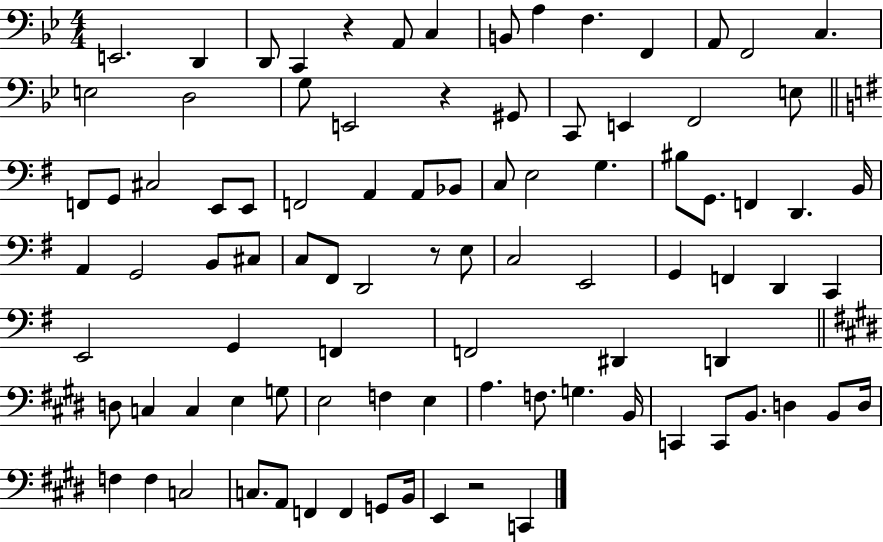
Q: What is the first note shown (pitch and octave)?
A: E2